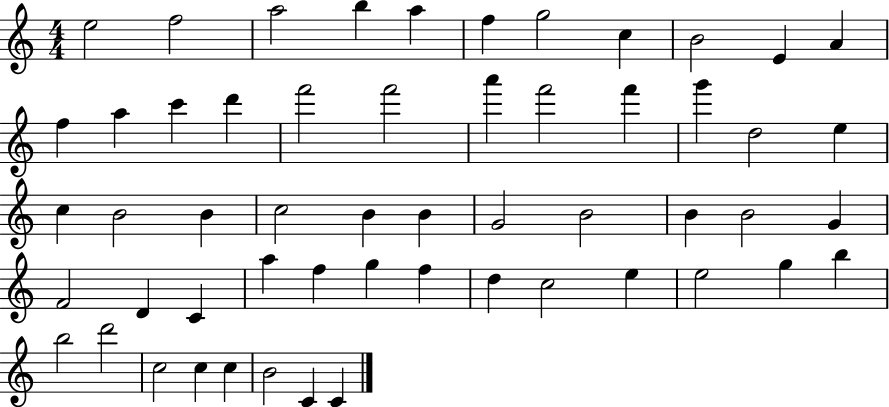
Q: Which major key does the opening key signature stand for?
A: C major